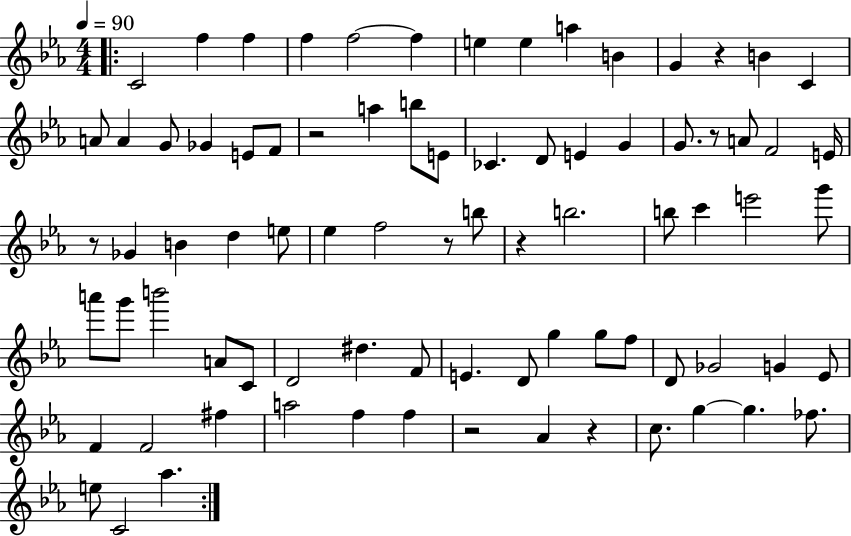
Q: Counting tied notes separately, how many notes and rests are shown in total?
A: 81